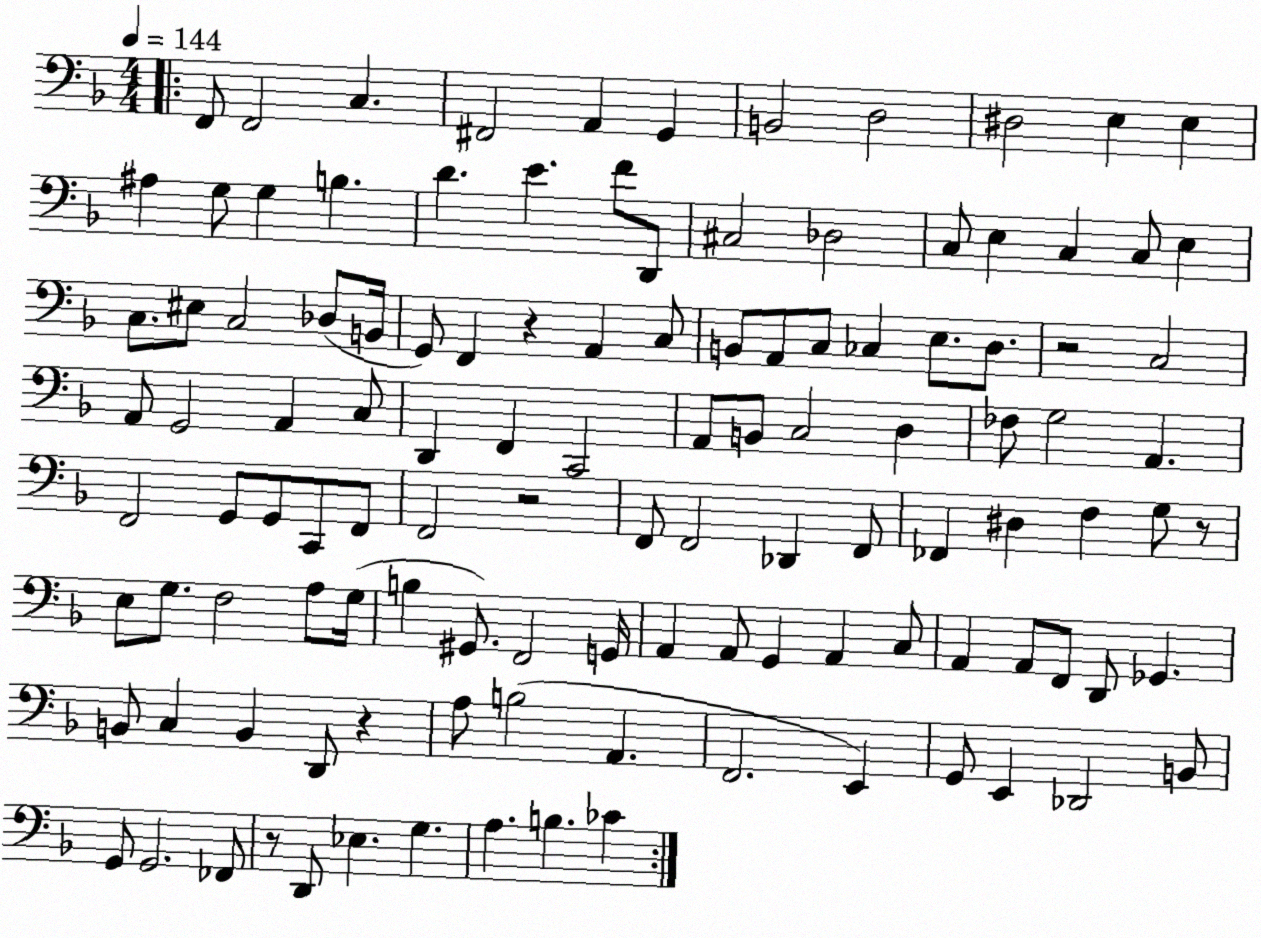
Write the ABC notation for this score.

X:1
T:
M:4/4
L:1/8
Q:1/4=144
K:F clef=bass
|: F,, F,,4 C,3 | ^F,,4 A,,2 G,,2 | =B,,4 D,4 | ^D,4 E,2 E,2 |
^A,2 G, G,2 =B,3 | D3 E3 F D,, | ^C,4 _D,4 | C, E,2 C,2 C, E,2 |
C,3/2 ^E, C,4 (_D, =B,,/2 | G,,) F,,2 z2 A,,2 C, | =B,, A,, C, _C,2 E,3/2 D,3/2 | z4 C,4 |
A,, G,,4 A,,2 C, | D,,2 F,,2 C,,4 | A,, =B,, C,4 D,2 | _F, G,4 A,,3 |
F,,4 G,, G,, C,, F,, | F,,4 z4 | F,, F,,4 _D,,2 F,, | _F,,2 ^D,2 =F,2 G, z |
E, G,3/2 F,4 A, (G,/2 | =B,2 ^G,,3/2) F,,4 =G,,/2 | A,,2 A,, G,,2 A,,2 C, | A,,2 A,, F,, D,, _G,,3 |
=B,, C,2 =B,,2 D,, z2 | A, (=B,4 A,,3 | F,,6 E,,2) | G,, E,,2 _D,,4 =B,, |
G,, G,,6 _F,, | z D,, _E,3 G,3 | A,3 =B,3 _C2 :|